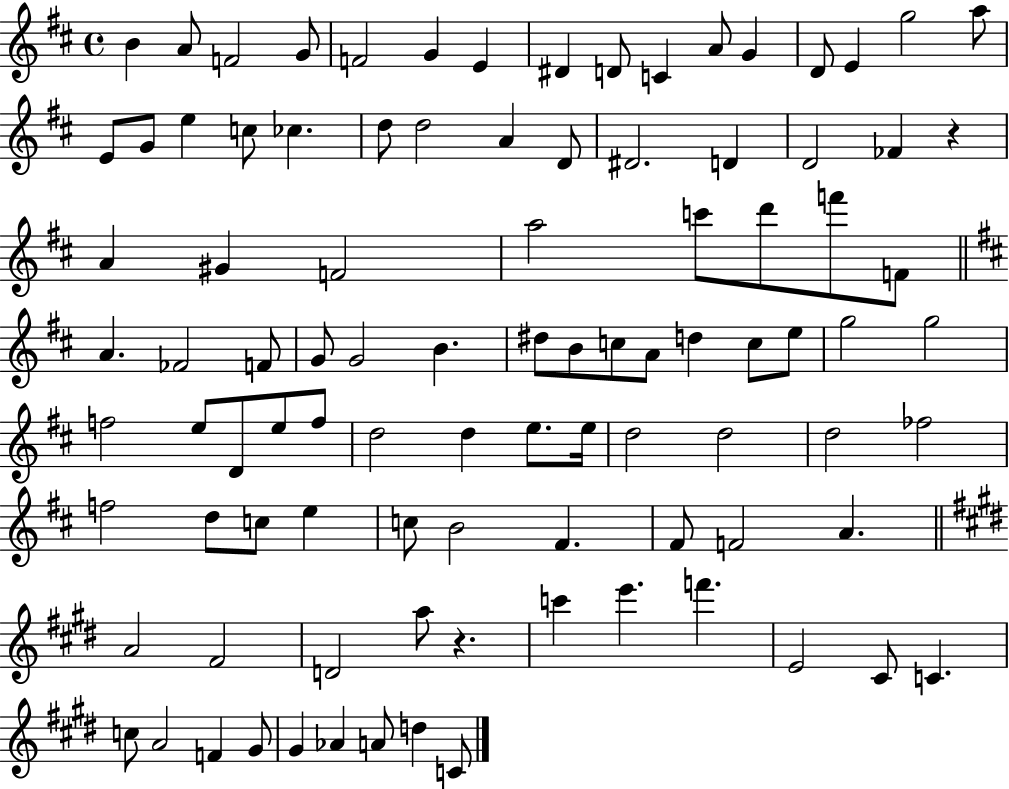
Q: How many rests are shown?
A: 2